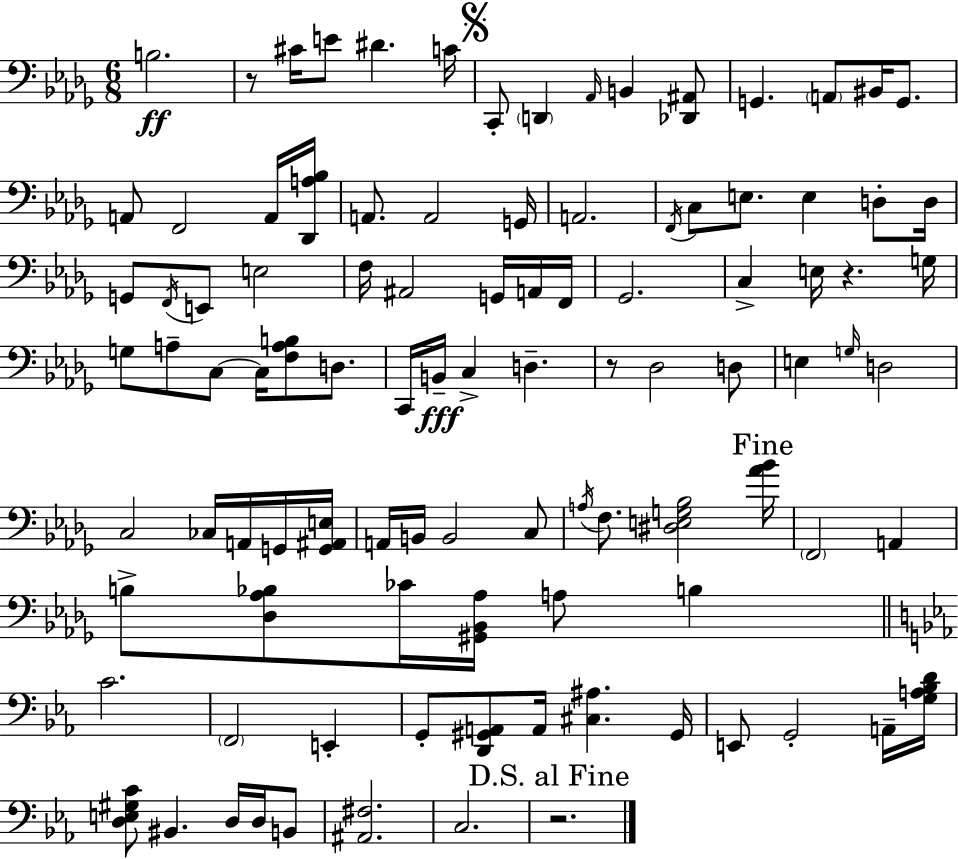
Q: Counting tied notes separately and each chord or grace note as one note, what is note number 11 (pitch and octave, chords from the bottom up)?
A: G2